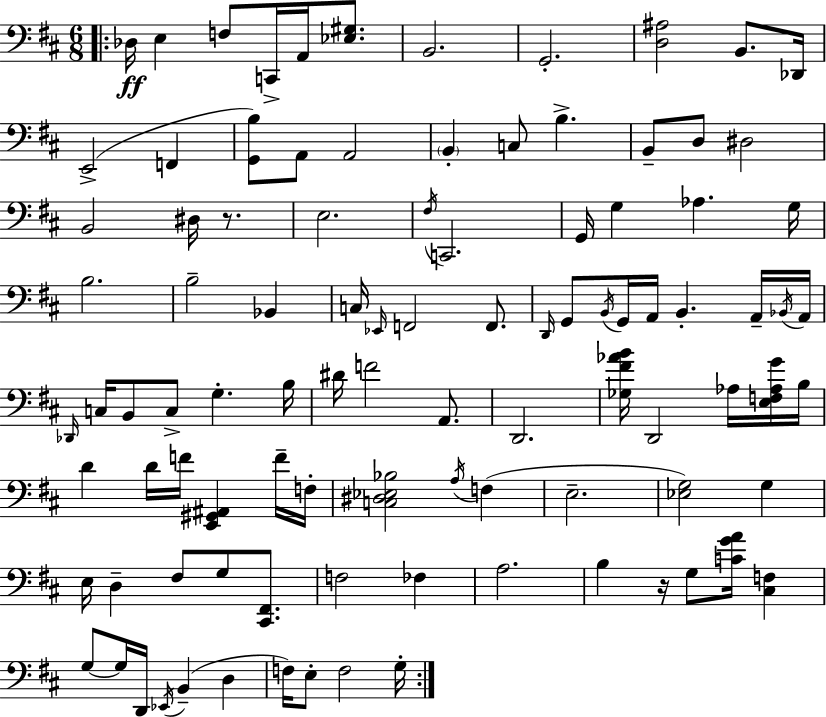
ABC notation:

X:1
T:
M:6/8
L:1/8
K:D clef=bass
|: !ff!_D,/2 E,2 =F, !accent!=C,,/2 A,,/2 [_E,^G,]3/2 | B,,6 | .G,,6 | [D,^A,]4 B,,3/2 _D,,/2 |
(!accent!E,,4 =F,,2 | [G,,B,]) A,, A,,4 | .B,,2 =C, !accent!B,3 | !tenuto!B,, D, ^D,4 |
B,,4 ^D,/2 z3/2 | E,6 | {/F,/2} =C,,6 | G,,/2 G,2 _A,3 G,/2 |
B,6 | !tenuto!B,4 _B,,2 | =C,/2 {_E,,/2} =F,,4 =F,,3/2 | {D,,/2} G,, {/B,,/2} G,,/2 A,,/2 .B,,3 !tenuto!A,,/2 {/_B,,/2} A,,/2 |
{_D,,/2} =C,/2 B,, !accent!=C, .G,3 B,/2 | ^D/2 =F4 A,,3/2 | D,,6 | [_G,F_AB]/2 D,,4 _A,/2 [E,=F,_A,=G]/2 B,/2 |
D2 D/2 =F/2 [E,,^G,,^A,,]2 !tenuto!=F/2 .=F,/2 | [=C,^D,_E,_B,]4 {/A,/2} (=F,2 | !tenuto!E,6 | [_E,G,]4) G,2 |
E,/2 !tenuto!D,2 F, G, [C,,F,,]3/2 | =F,4 _F,2 | A,6 | B,2 z/2 G, [=CGA]/2 [^C,=F,]2 |
G,- G,/2 D,,/2 {/_E,,/2} (!tenuto!B,,2 D,2 | =F,/2) .E, =F,4 .G,/2 :|